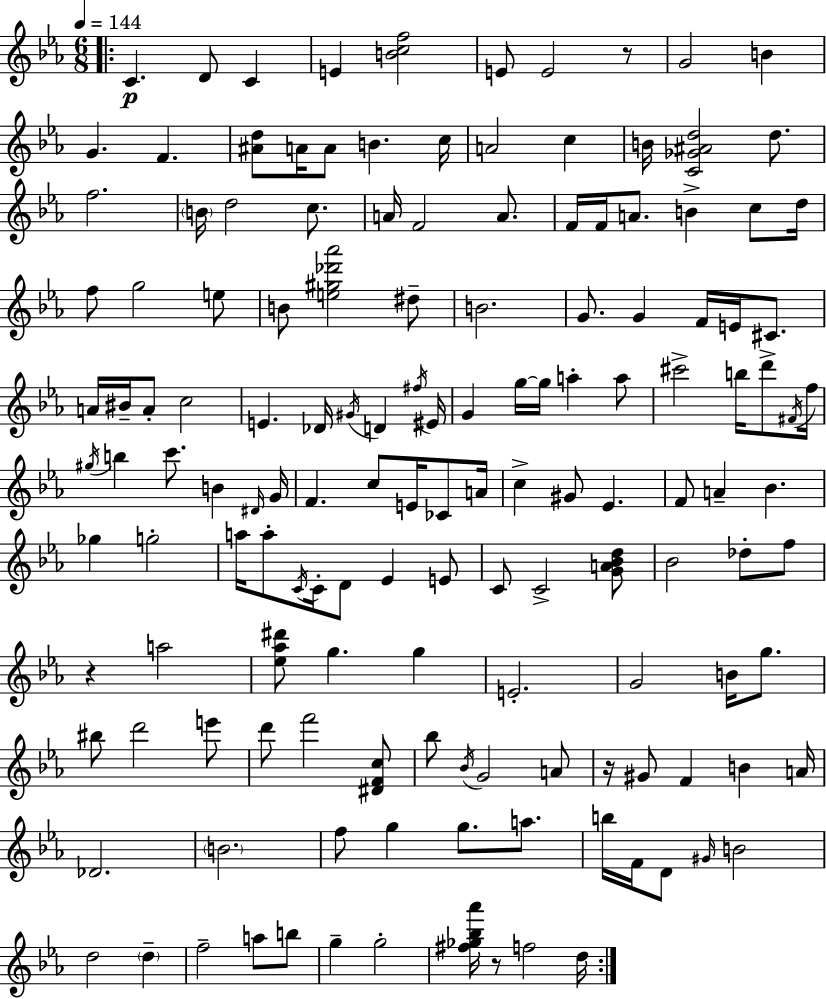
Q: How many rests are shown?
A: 4